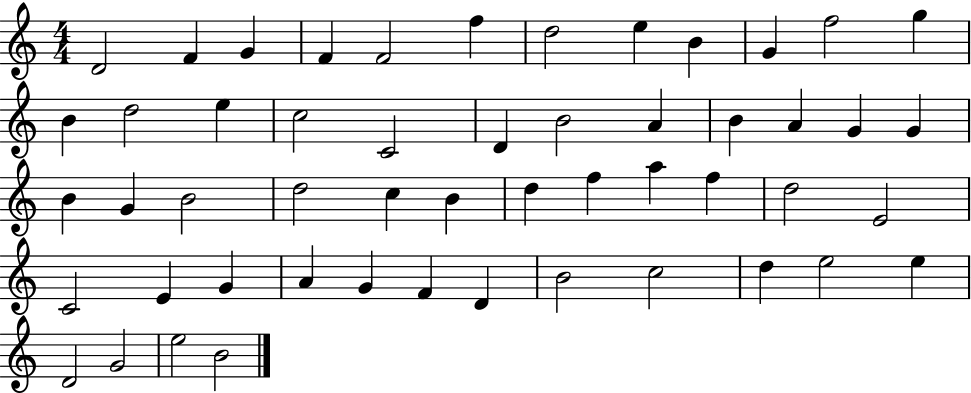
{
  \clef treble
  \numericTimeSignature
  \time 4/4
  \key c \major
  d'2 f'4 g'4 | f'4 f'2 f''4 | d''2 e''4 b'4 | g'4 f''2 g''4 | \break b'4 d''2 e''4 | c''2 c'2 | d'4 b'2 a'4 | b'4 a'4 g'4 g'4 | \break b'4 g'4 b'2 | d''2 c''4 b'4 | d''4 f''4 a''4 f''4 | d''2 e'2 | \break c'2 e'4 g'4 | a'4 g'4 f'4 d'4 | b'2 c''2 | d''4 e''2 e''4 | \break d'2 g'2 | e''2 b'2 | \bar "|."
}